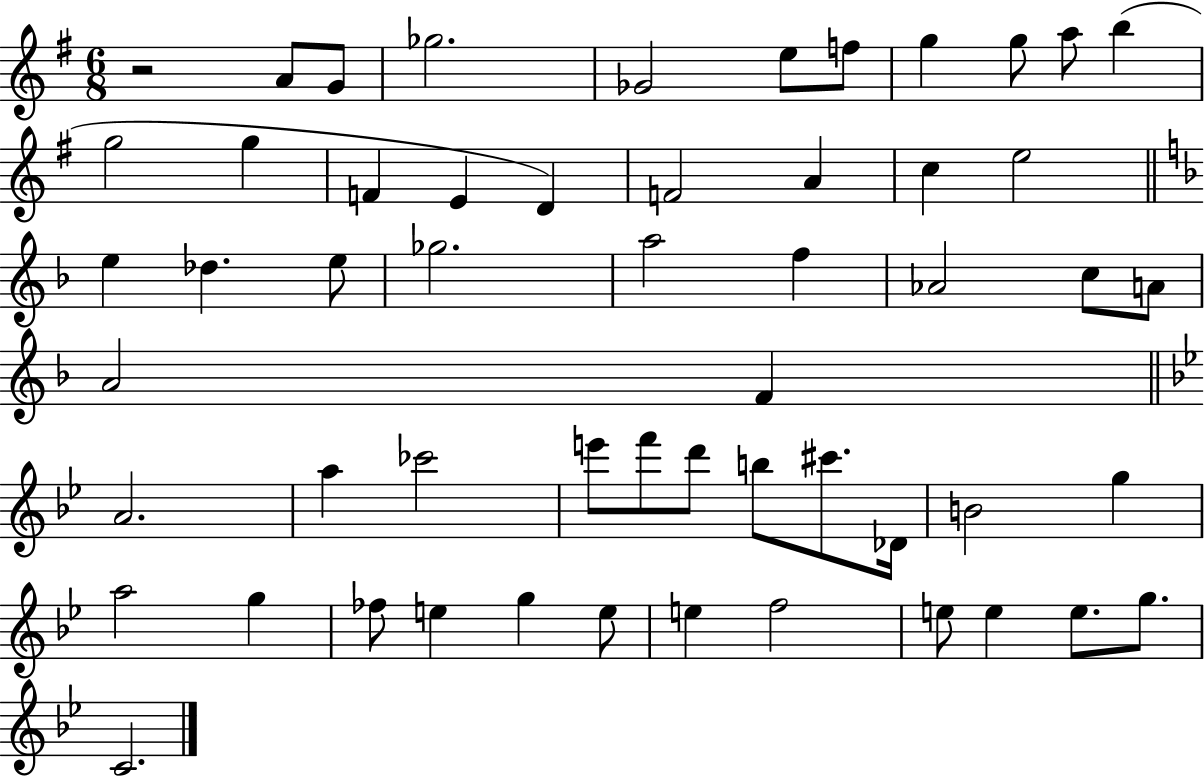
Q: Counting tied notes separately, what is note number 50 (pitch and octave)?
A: E5